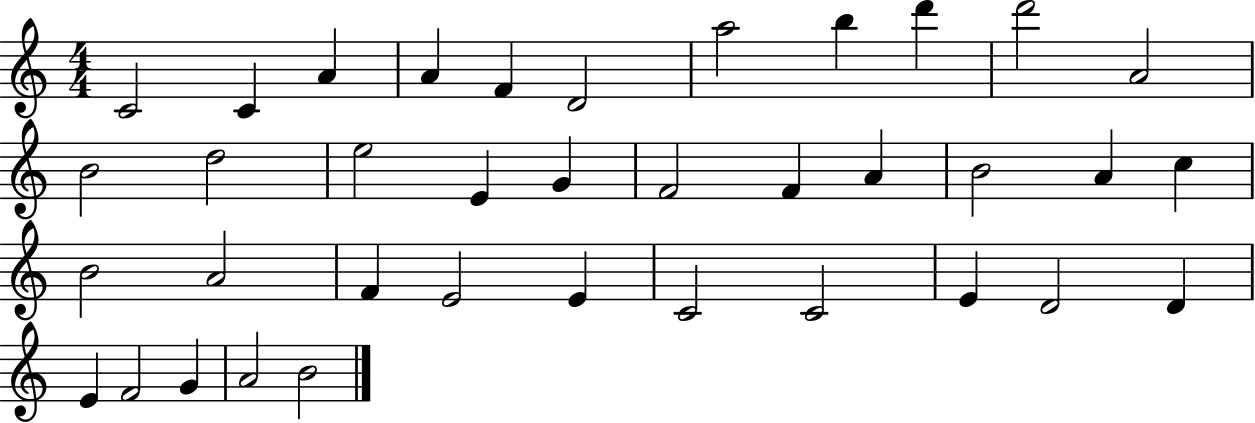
C4/h C4/q A4/q A4/q F4/q D4/h A5/h B5/q D6/q D6/h A4/h B4/h D5/h E5/h E4/q G4/q F4/h F4/q A4/q B4/h A4/q C5/q B4/h A4/h F4/q E4/h E4/q C4/h C4/h E4/q D4/h D4/q E4/q F4/h G4/q A4/h B4/h